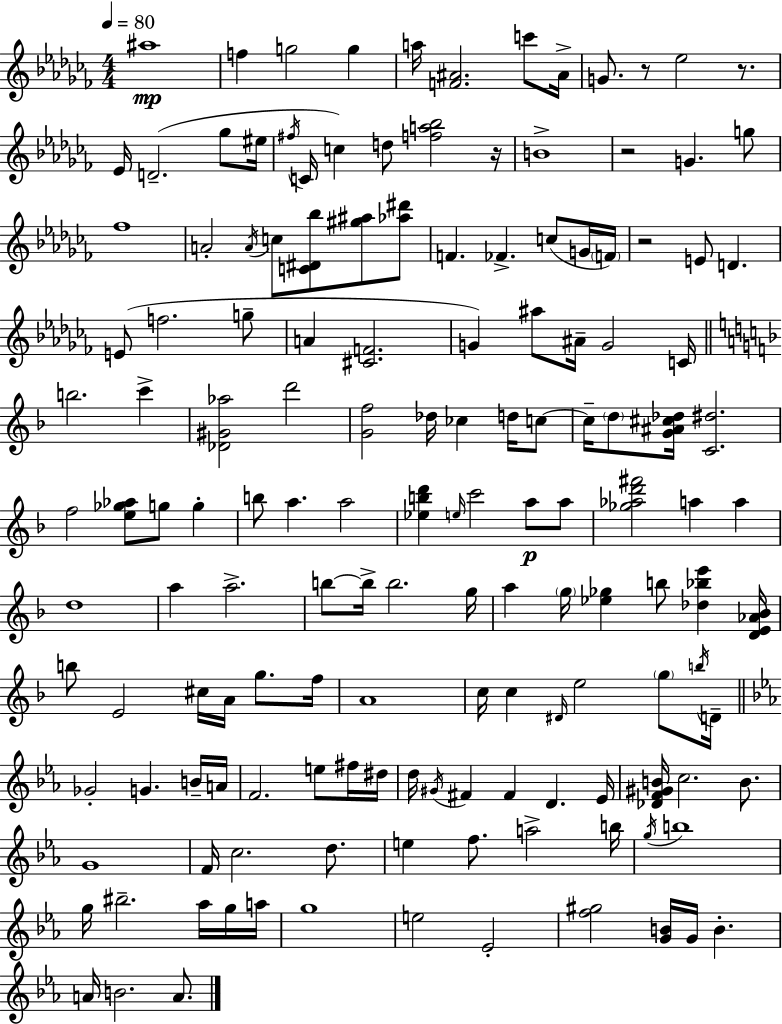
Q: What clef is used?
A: treble